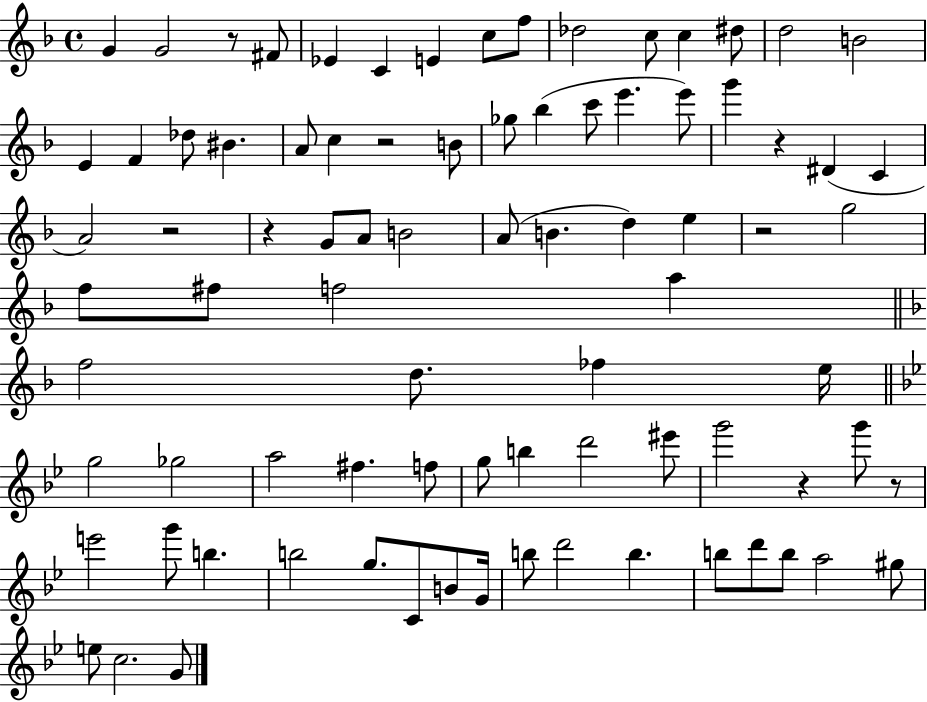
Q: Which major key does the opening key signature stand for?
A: F major